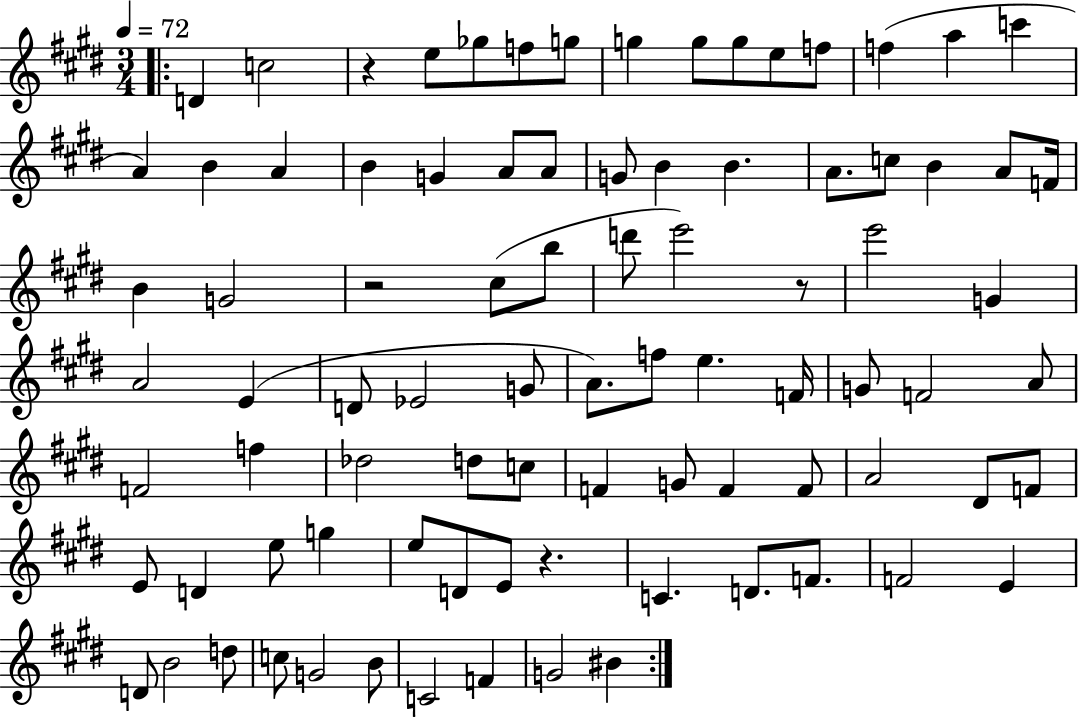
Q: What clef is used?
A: treble